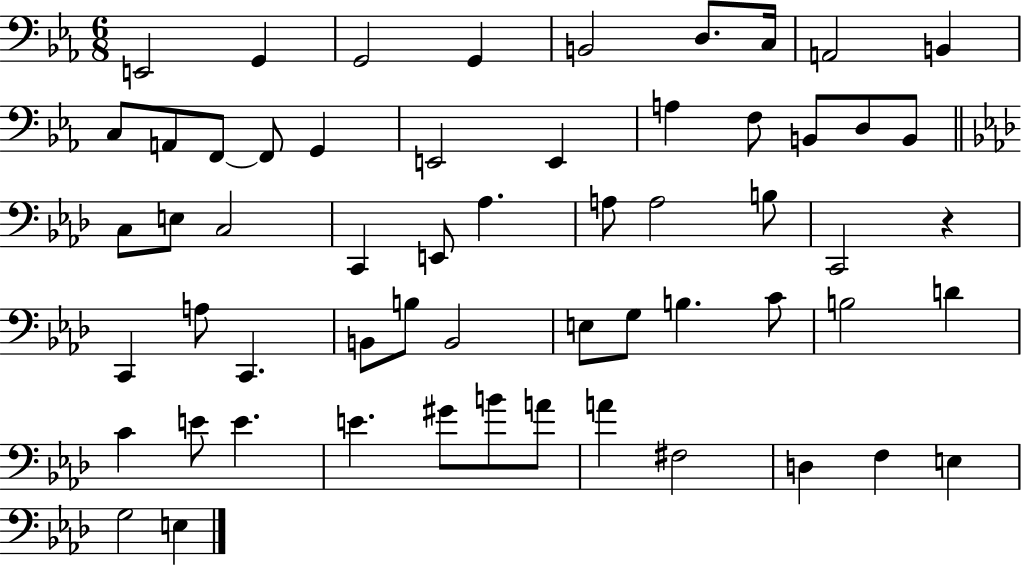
{
  \clef bass
  \numericTimeSignature
  \time 6/8
  \key ees \major
  e,2 g,4 | g,2 g,4 | b,2 d8. c16 | a,2 b,4 | \break c8 a,8 f,8~ f,8 g,4 | e,2 e,4 | a4 f8 b,8 d8 b,8 | \bar "||" \break \key f \minor c8 e8 c2 | c,4 e,8 aes4. | a8 a2 b8 | c,2 r4 | \break c,4 a8 c,4. | b,8 b8 b,2 | e8 g8 b4. c'8 | b2 d'4 | \break c'4 e'8 e'4. | e'4. gis'8 b'8 a'8 | a'4 fis2 | d4 f4 e4 | \break g2 e4 | \bar "|."
}